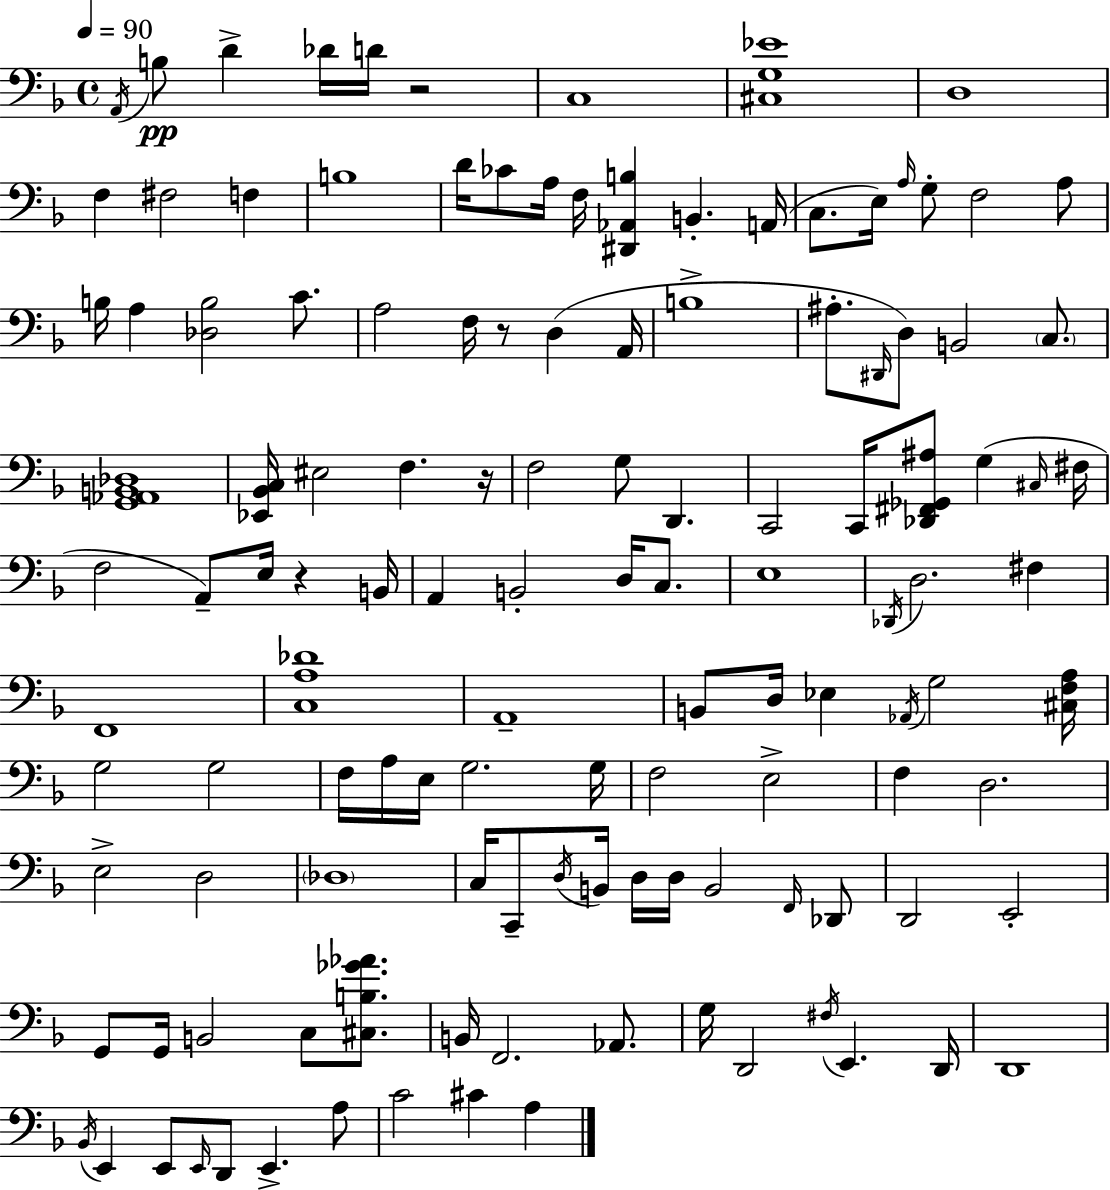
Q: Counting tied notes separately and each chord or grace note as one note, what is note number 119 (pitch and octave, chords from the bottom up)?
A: A3